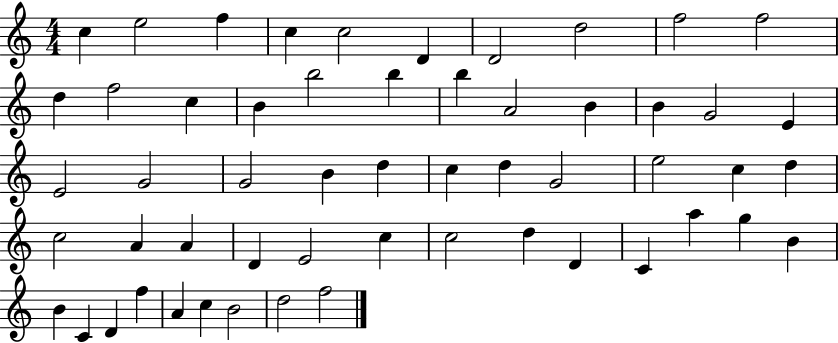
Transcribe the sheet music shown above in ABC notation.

X:1
T:
M:4/4
L:1/8
K:C
c2 e4 f2 | c2 c4 D2 | D4 d4 | f4 f4 |
d2 f4 c2 | B2 b4 b2 | b2 A4 B2 | B2 G4 E2 |
E4 G4 | G4 B2 d2 | c2 d2 G4 | e4 c2 d2 |
c4 A2 A2 | D2 E4 c2 | c4 d2 D2 | C2 a2 g2 B2 |
B2 C2 D2 f2 | A2 c2 B4 | d4 f4 |]